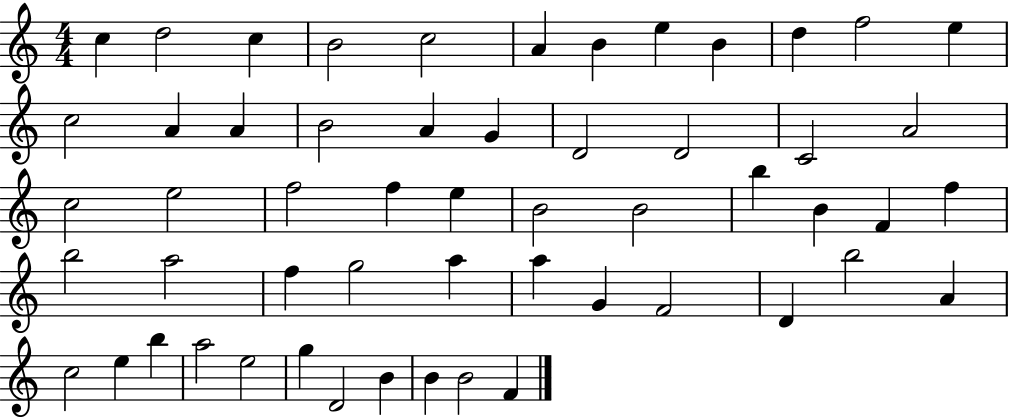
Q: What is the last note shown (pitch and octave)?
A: F4